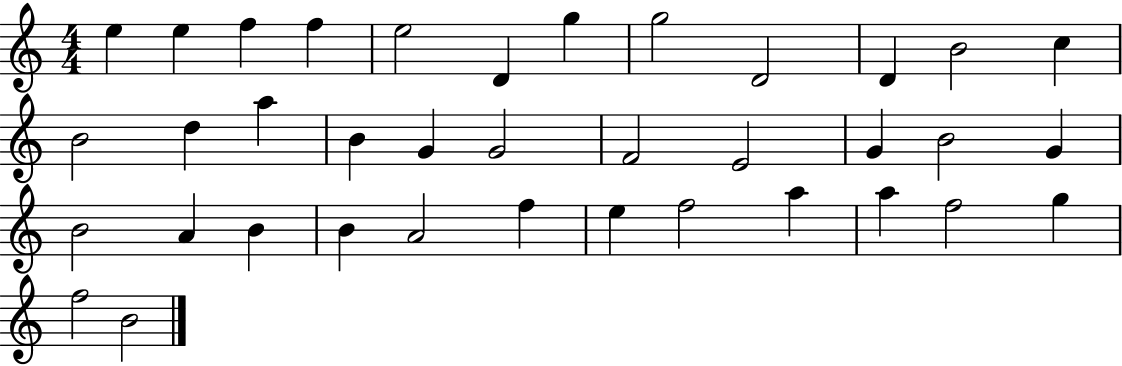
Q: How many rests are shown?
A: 0